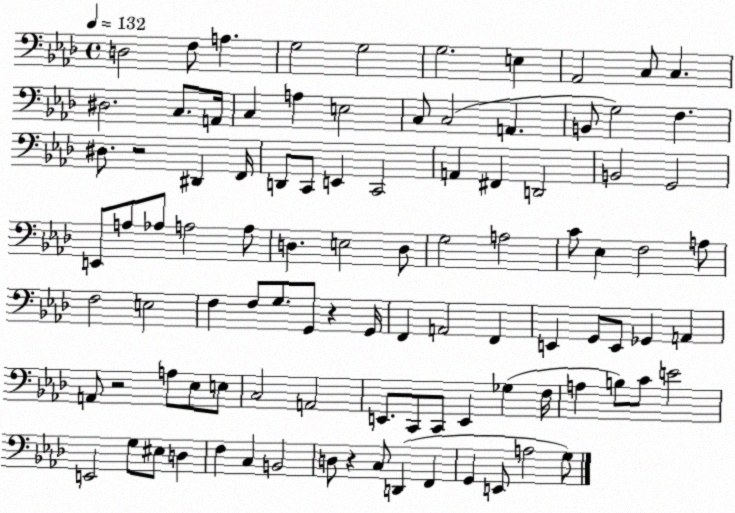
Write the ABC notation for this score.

X:1
T:
M:C
L:1/8
Q:1/4=132
K:Ab clef=bass
=D,4 F, =A,3 | G,4 G,4 | G,6 =E,2 | A,,4 C, C,3 |
^D,6 C,3/2 =A,,/2 | C,2 =A,2 =E,4 | C, (C,4 =A,,3 | =B,, G,4) F,3 |
^D,3/2 z4 ^D,,2 F,,/2 | =D,, C,, =E,,2 C,,4 | =A,,2 ^F,,2 =D,,4 | =B,,4 G,,4 |
=E,, =A, _A, =A,4 =A, | =D,3 =E,4 =D, | G,4 =A,4 | C E,2 F,4 =A, |
F,4 =E,4 | F,2 F, G,3/2 G,, z2 G,,/2 | F,,2 =A,,4 F,,2 | =E,,2 G,, =E,, _G,,2 =A,,2 |
=A,, z4 =A, E, =E, | C,4 =A,,4 | =E,,3/2 C,, C,, =E,,2 (_G,2 F,/2 | =A,2 =B,) C =E4 |
=E,,4 G, ^E, =D,2 | F,2 C,2 =B,,4 | =D, z2 C, (=D,,2 F,,2 | G,,2 =E,, =A,4 G,) |]